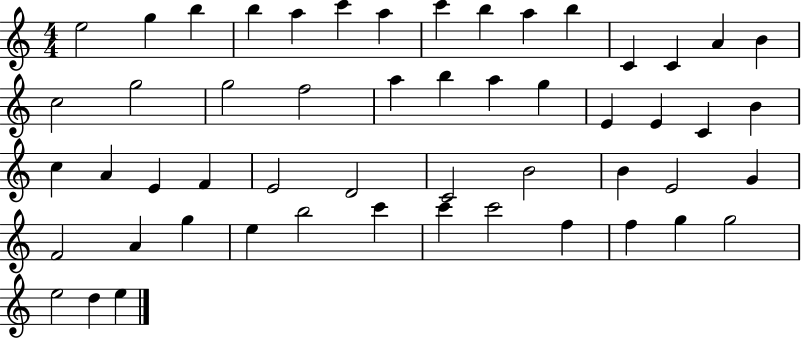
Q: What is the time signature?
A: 4/4